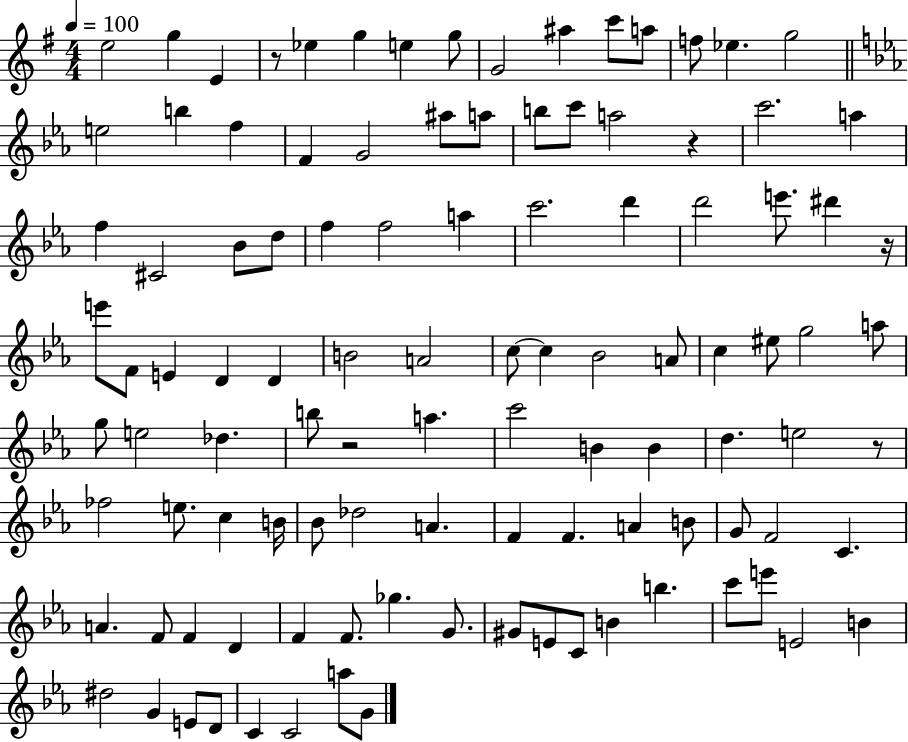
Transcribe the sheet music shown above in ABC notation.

X:1
T:
M:4/4
L:1/8
Q:1/4=100
K:G
e4 g2 E2 | z _e2 g2 =e2 g | G4 ^a2 c' =a | =f _e3 g4 ||
K:Eb
=e4 =b2 f2 | F2 G4 ^a =a | =b c' =a4 z2 | c'6 =a2 |
f2 ^C4 B d | f2 f4 =a2 | c'6 d'2 | d'4 =e'3/2 ^d'2 z/2 |
=e' F =E2 D2 D2 | =B4 =A4 | c- c2 B4 =A | c2 ^e g4 =a |
g =e4 _d3 | =b z4 =a3 | c'4 =B2 =B2 | d3 =e4 z |
_f4 =e3/2 c2 =B/2 | B _d4 =A3 | F2 F3 =A2 =B | G F4 C3 |
=A3 F F2 D2 | F2 F3/2 _g3 =G3/2 | ^G =E C =B2 =b3 | c' =e' =E4 =B2 |
^d4 G2 =E =D | C2 C4 =a G |]